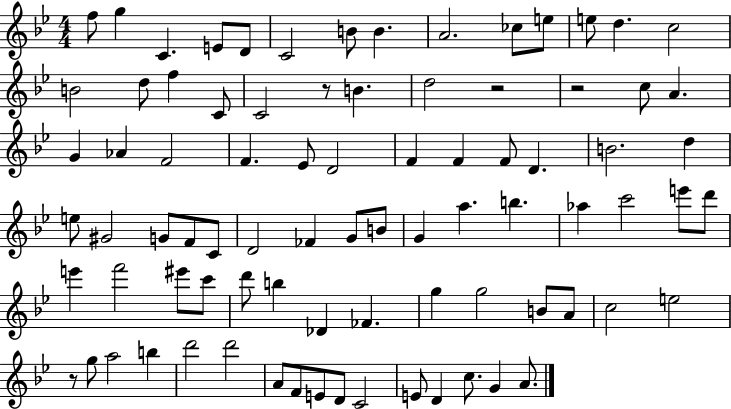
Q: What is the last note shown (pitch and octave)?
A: A4